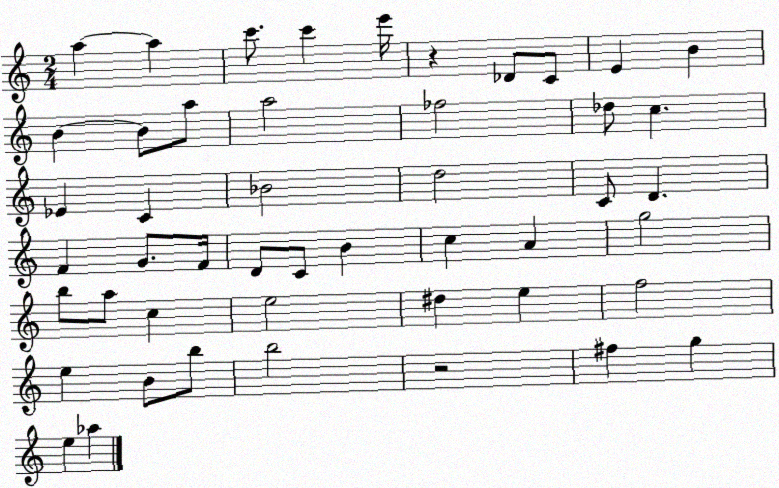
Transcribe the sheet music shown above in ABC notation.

X:1
T:
M:2/4
L:1/8
K:C
a2- a2 | c'3/2 c'2 e'/2 | z2 _D C | E2 B2 |
B2- B a | a4 | _f4 | _d c3 |
_E2 C2 | _B4 | d4 | C D3 |
F2 G3/2 F/2 | D C B2 | c2 A2 | g4 |
b a c2 | e4 | ^d2 e2 | f4 |
e2 B b | b4 | z4 | ^f2 g2 |
e2 _a2 |]